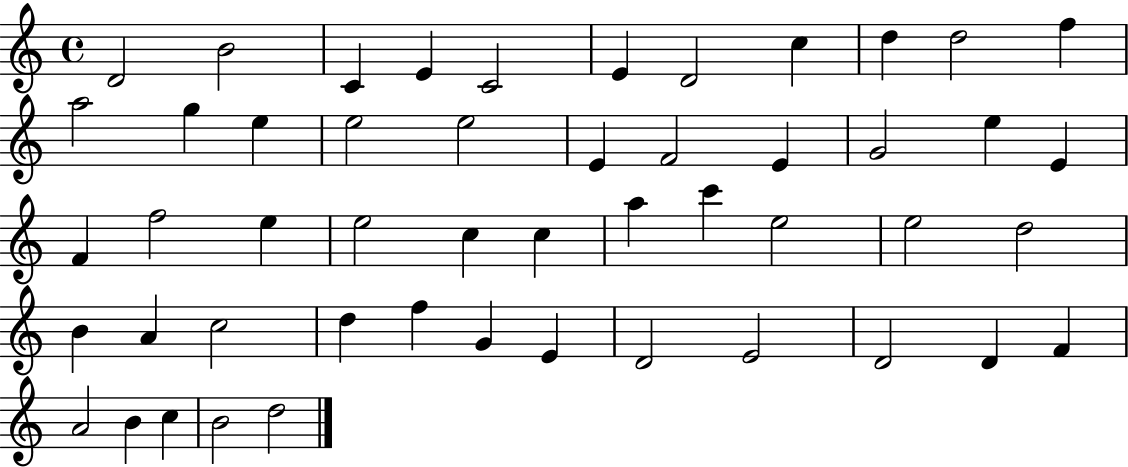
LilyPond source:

{
  \clef treble
  \time 4/4
  \defaultTimeSignature
  \key c \major
  d'2 b'2 | c'4 e'4 c'2 | e'4 d'2 c''4 | d''4 d''2 f''4 | \break a''2 g''4 e''4 | e''2 e''2 | e'4 f'2 e'4 | g'2 e''4 e'4 | \break f'4 f''2 e''4 | e''2 c''4 c''4 | a''4 c'''4 e''2 | e''2 d''2 | \break b'4 a'4 c''2 | d''4 f''4 g'4 e'4 | d'2 e'2 | d'2 d'4 f'4 | \break a'2 b'4 c''4 | b'2 d''2 | \bar "|."
}